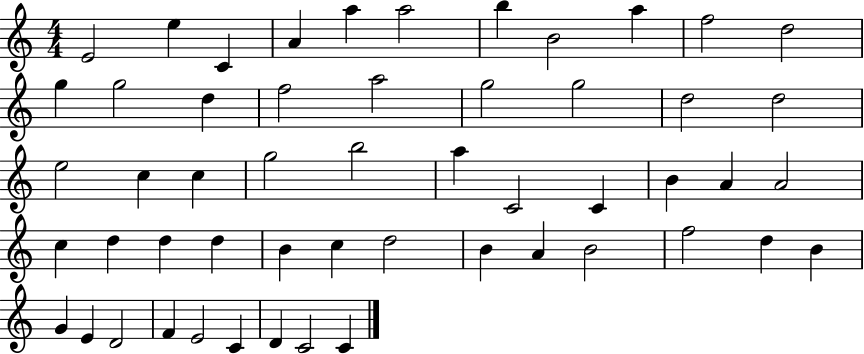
E4/h E5/q C4/q A4/q A5/q A5/h B5/q B4/h A5/q F5/h D5/h G5/q G5/h D5/q F5/h A5/h G5/h G5/h D5/h D5/h E5/h C5/q C5/q G5/h B5/h A5/q C4/h C4/q B4/q A4/q A4/h C5/q D5/q D5/q D5/q B4/q C5/q D5/h B4/q A4/q B4/h F5/h D5/q B4/q G4/q E4/q D4/h F4/q E4/h C4/q D4/q C4/h C4/q